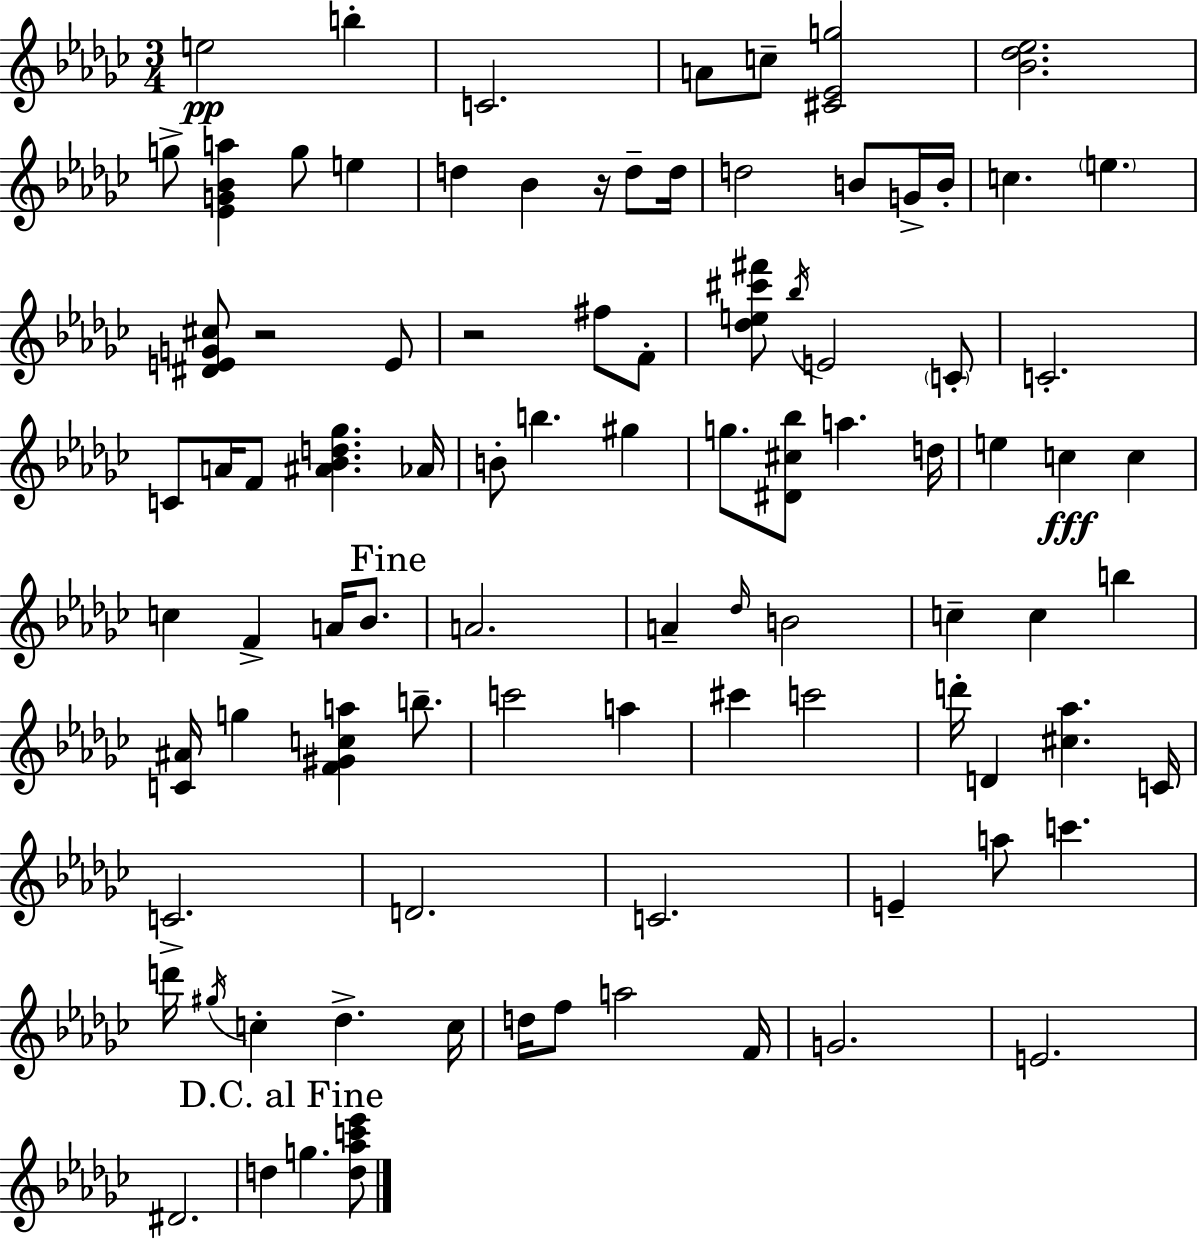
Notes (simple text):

E5/h B5/q C4/h. A4/e C5/e [C#4,Eb4,G5]/h [Bb4,Db5,Eb5]/h. G5/e [Eb4,G4,Bb4,A5]/q G5/e E5/q D5/q Bb4/q R/s D5/e D5/s D5/h B4/e G4/s B4/s C5/q. E5/q. [D#4,E4,G4,C#5]/e R/h E4/e R/h F#5/e F4/e [Db5,E5,C#6,F#6]/e {Bb5/s} E4/h C4/e C4/h. C4/e A4/s F4/e [A#4,Bb4,D5,Gb5]/q. Ab4/s B4/e B5/q. G#5/q G5/e. [D#4,C#5,Bb5]/e A5/q. D5/s E5/q C5/q C5/q C5/q F4/q A4/s Bb4/e. A4/h. A4/q {Db5/s} B4/h C5/q C5/q B5/q [C4,A#4]/s G5/q [F4,G#4,C5,A5]/q B5/e. C6/h A5/q C#6/q C6/h D6/s D4/q [C#5,Ab5]/q. C4/s C4/h. D4/h. C4/h. E4/q A5/e C6/q. D6/s {G#5/s} C5/q Db5/q. C5/s D5/s F5/e A5/h F4/s G4/h. E4/h. D#4/h. D5/q G5/q. [D5,Ab5,C6,Eb6]/e